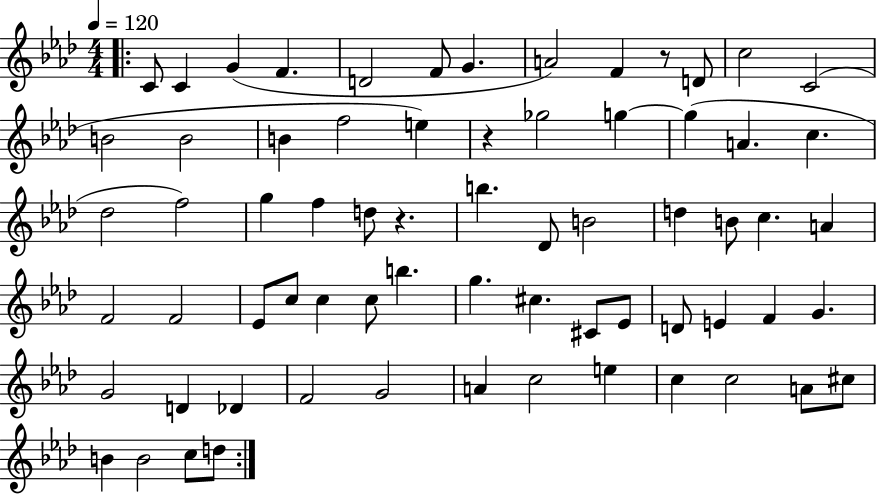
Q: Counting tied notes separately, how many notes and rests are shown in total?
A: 68